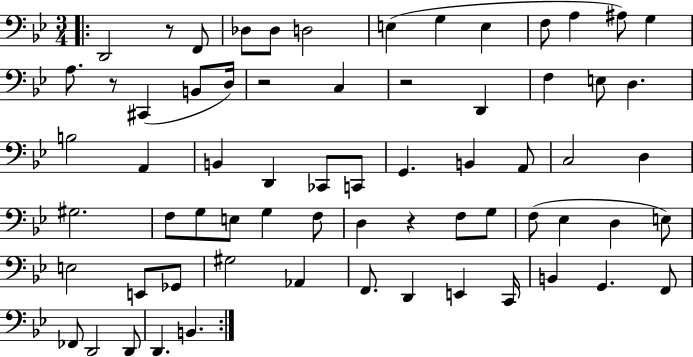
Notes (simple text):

D2/h R/e F2/e Db3/e Db3/e D3/h E3/q G3/q E3/q F3/e A3/q A#3/e G3/q A3/e. R/e C#2/q B2/e D3/s R/h C3/q R/h D2/q F3/q E3/e D3/q. B3/h A2/q B2/q D2/q Cb2/e C2/e G2/q. B2/q A2/e C3/h D3/q G#3/h. F3/e G3/e E3/e G3/q F3/e D3/q R/q F3/e G3/e F3/e Eb3/q D3/q E3/e E3/h E2/e Gb2/e G#3/h Ab2/q F2/e. D2/q E2/q C2/s B2/q G2/q. F2/e Fb2/e D2/h D2/e D2/q. B2/q.